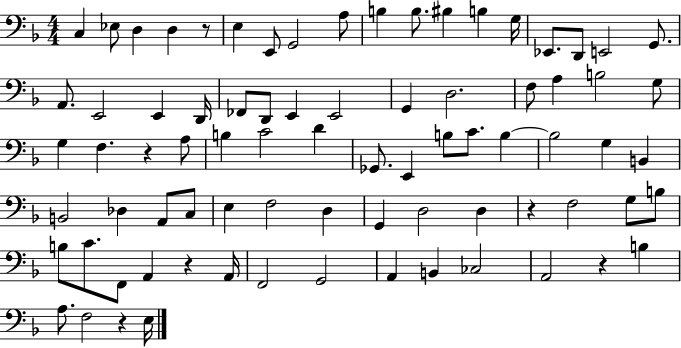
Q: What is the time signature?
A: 4/4